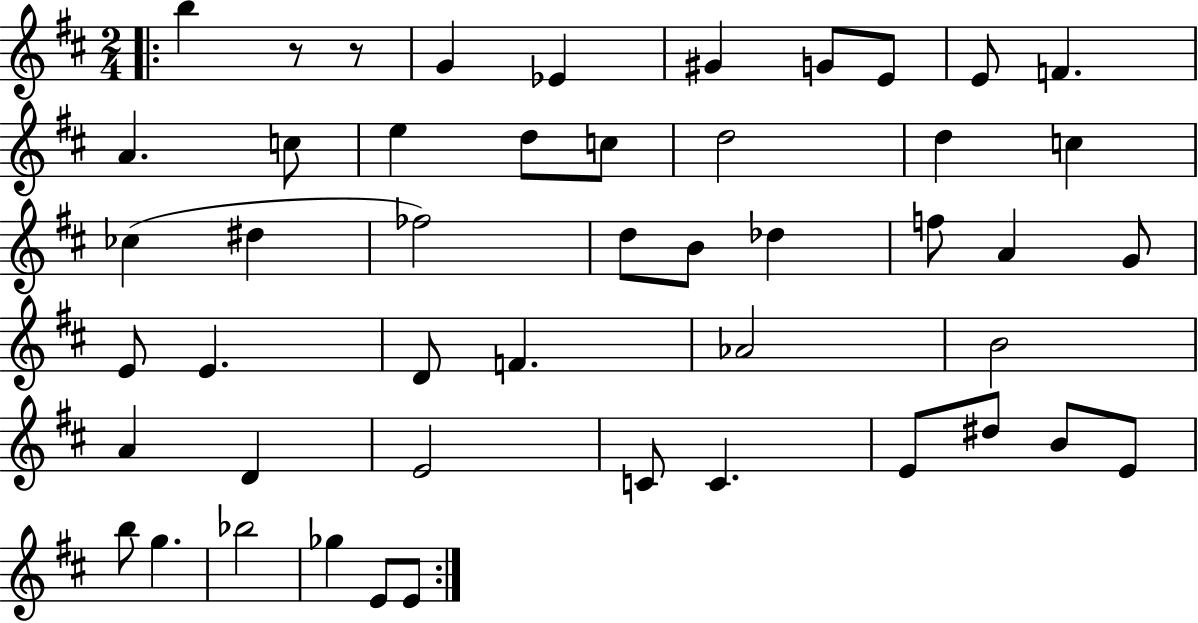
{
  \clef treble
  \numericTimeSignature
  \time 2/4
  \key d \major
  \repeat volta 2 { \bar ".|:" b''4 r8 r8 | g'4 ees'4 | gis'4 g'8 e'8 | e'8 f'4. | \break a'4. c''8 | e''4 d''8 c''8 | d''2 | d''4 c''4 | \break ces''4( dis''4 | fes''2) | d''8 b'8 des''4 | f''8 a'4 g'8 | \break e'8 e'4. | d'8 f'4. | aes'2 | b'2 | \break a'4 d'4 | e'2 | c'8 c'4. | e'8 dis''8 b'8 e'8 | \break b''8 g''4. | bes''2 | ges''4 e'8 e'8 | }
}